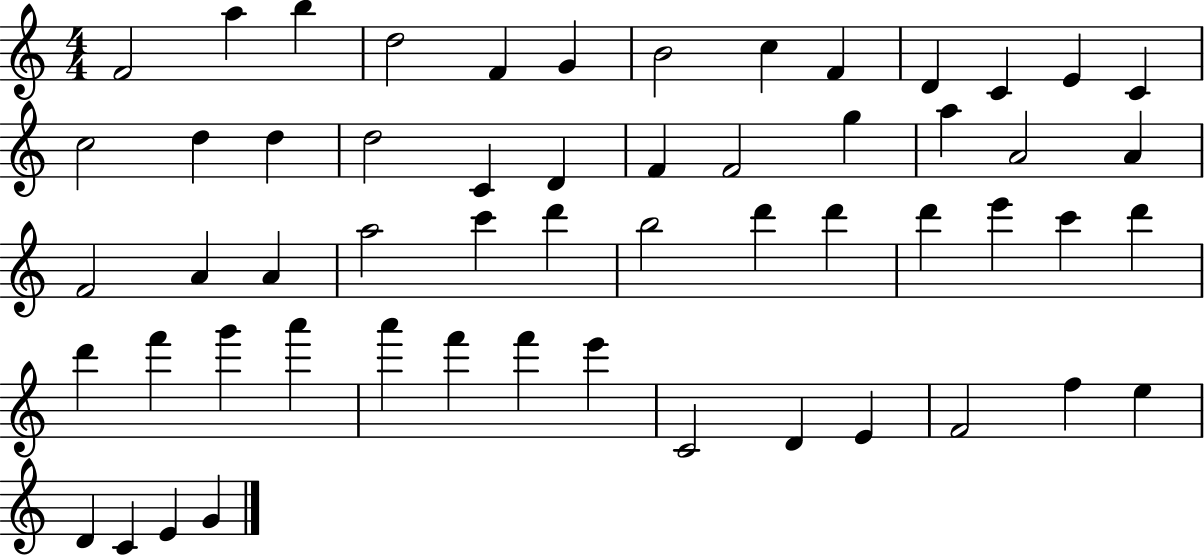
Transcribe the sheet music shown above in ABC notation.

X:1
T:
M:4/4
L:1/8
K:C
F4 a2 b2 | d4 F2 G2 | B4 c2 F2 | D2 C2 E2 C2 |
c4 d2 d2 | d4 C2 D2 | F2 F4 g2 | a2 A4 A2 |
F4 A2 A2 | a4 c'2 d'2 | b4 d'2 d'2 | d'2 e'2 c'2 d'2 |
d'2 f'2 g'2 a'2 | a'2 f'2 f'2 e'2 | C4 D2 E2 | F4 f2 e2 |
D2 C2 E2 G2 |]